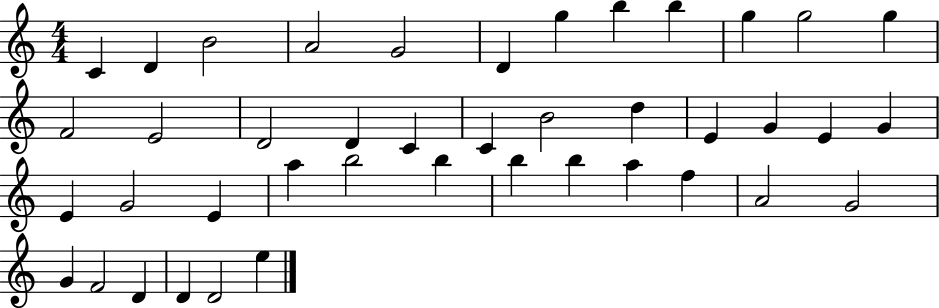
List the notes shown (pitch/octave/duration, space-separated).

C4/q D4/q B4/h A4/h G4/h D4/q G5/q B5/q B5/q G5/q G5/h G5/q F4/h E4/h D4/h D4/q C4/q C4/q B4/h D5/q E4/q G4/q E4/q G4/q E4/q G4/h E4/q A5/q B5/h B5/q B5/q B5/q A5/q F5/q A4/h G4/h G4/q F4/h D4/q D4/q D4/h E5/q